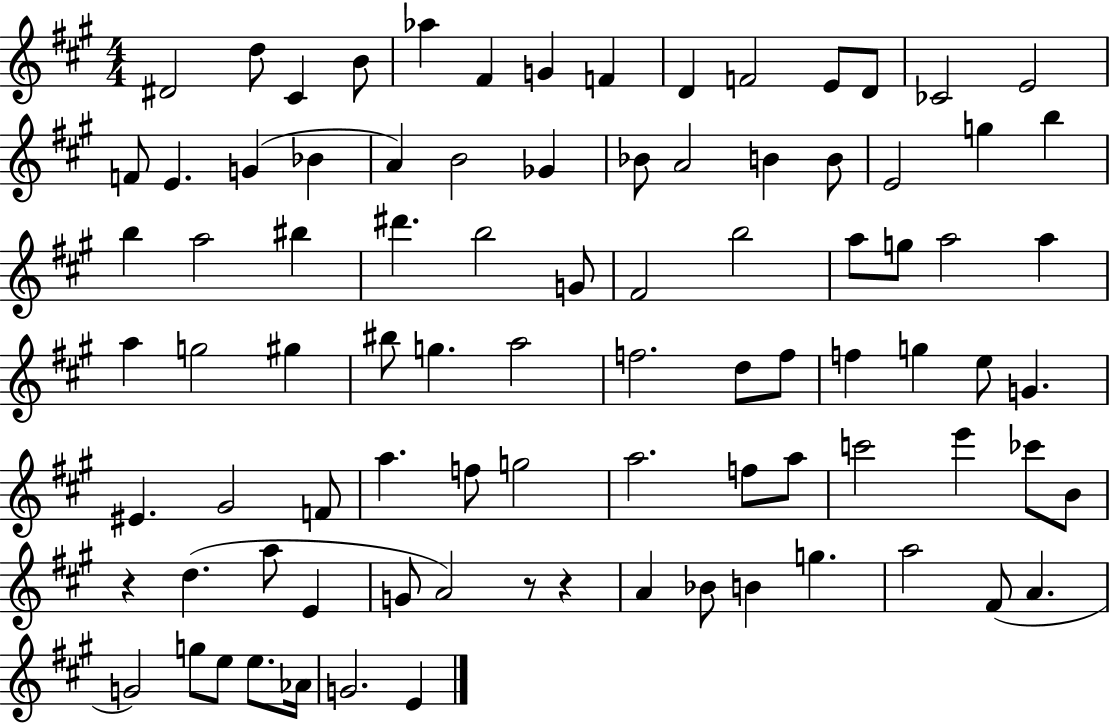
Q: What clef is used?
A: treble